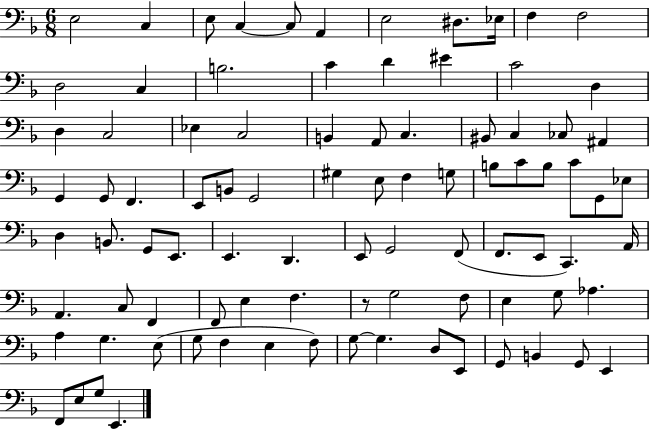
E3/h C3/q E3/e C3/q C3/e A2/q E3/h D#3/e. Eb3/s F3/q F3/h D3/h C3/q B3/h. C4/q D4/q E#4/q C4/h D3/q D3/q C3/h Eb3/q C3/h B2/q A2/e C3/q. B#2/e C3/q Cb3/e A#2/q G2/q G2/e F2/q. E2/e B2/e G2/h G#3/q E3/e F3/q G3/e B3/e C4/e B3/e C4/e G2/e Eb3/e D3/q B2/e. G2/e E2/e. E2/q. D2/q. E2/e G2/h F2/e F2/e. E2/e C2/q. A2/s A2/q. C3/e F2/q F2/e E3/q F3/q. R/e G3/h F3/e E3/q G3/e Ab3/q. A3/q G3/q. E3/e G3/e F3/q E3/q F3/e G3/e G3/q. D3/e E2/e G2/e B2/q G2/e E2/q F2/e E3/e G3/e E2/q.